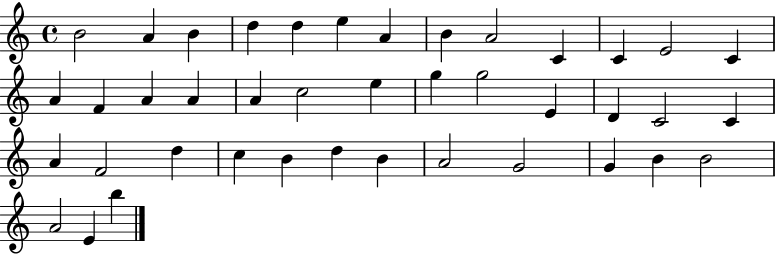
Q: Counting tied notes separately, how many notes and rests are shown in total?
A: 41